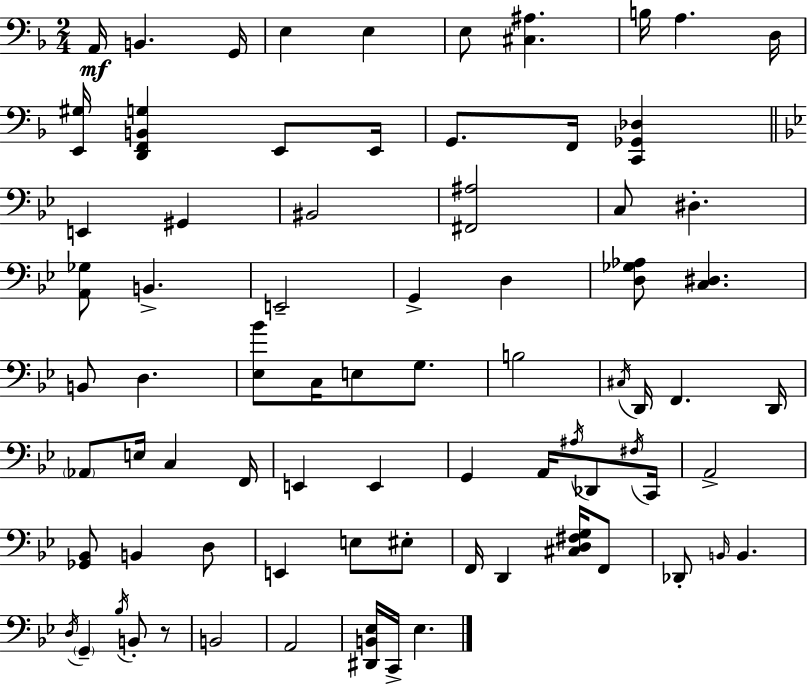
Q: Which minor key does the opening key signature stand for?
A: D minor